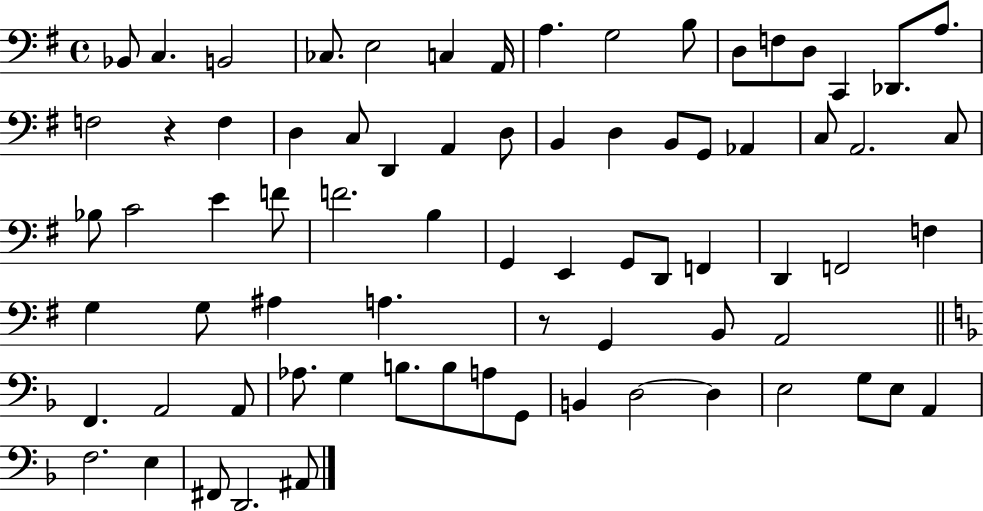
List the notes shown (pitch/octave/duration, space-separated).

Bb2/e C3/q. B2/h Cb3/e. E3/h C3/q A2/s A3/q. G3/h B3/e D3/e F3/e D3/e C2/q Db2/e. A3/e. F3/h R/q F3/q D3/q C3/e D2/q A2/q D3/e B2/q D3/q B2/e G2/e Ab2/q C3/e A2/h. C3/e Bb3/e C4/h E4/q F4/e F4/h. B3/q G2/q E2/q G2/e D2/e F2/q D2/q F2/h F3/q G3/q G3/e A#3/q A3/q. R/e G2/q B2/e A2/h F2/q. A2/h A2/e Ab3/e. G3/q B3/e. B3/e A3/e G2/e B2/q D3/h D3/q E3/h G3/e E3/e A2/q F3/h. E3/q F#2/e D2/h. A#2/e